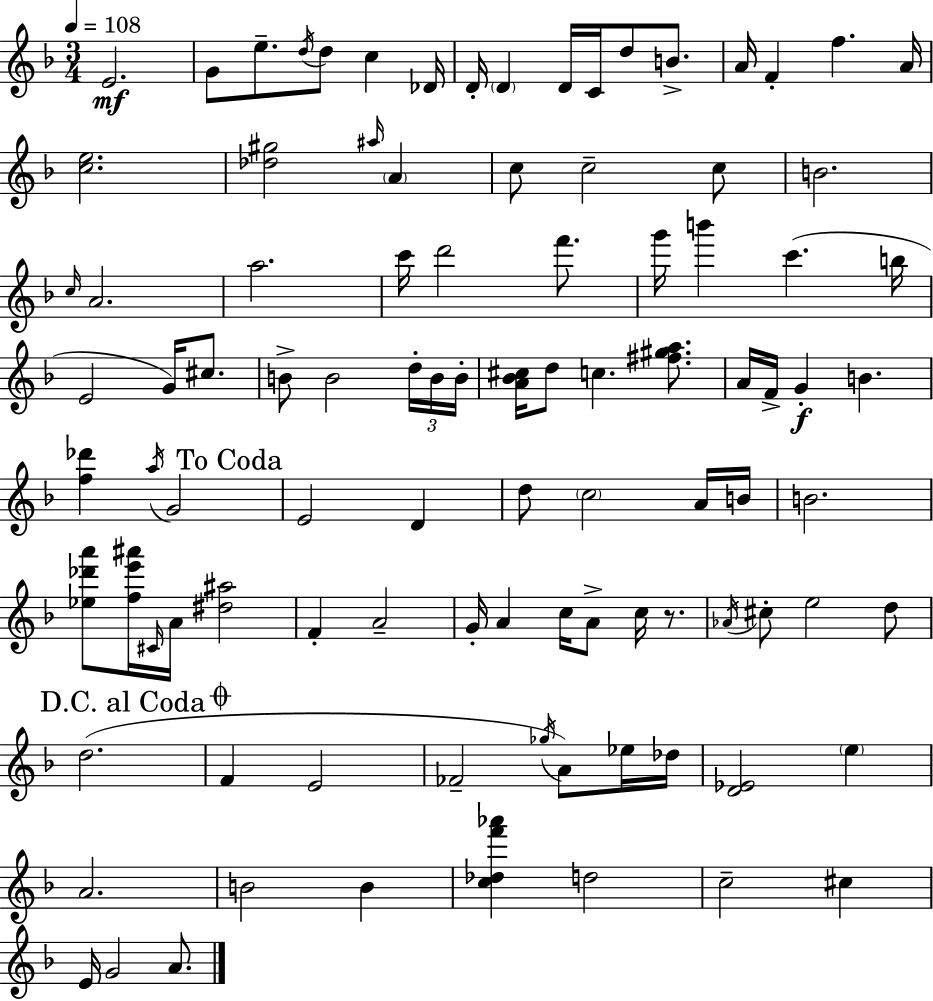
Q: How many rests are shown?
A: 1